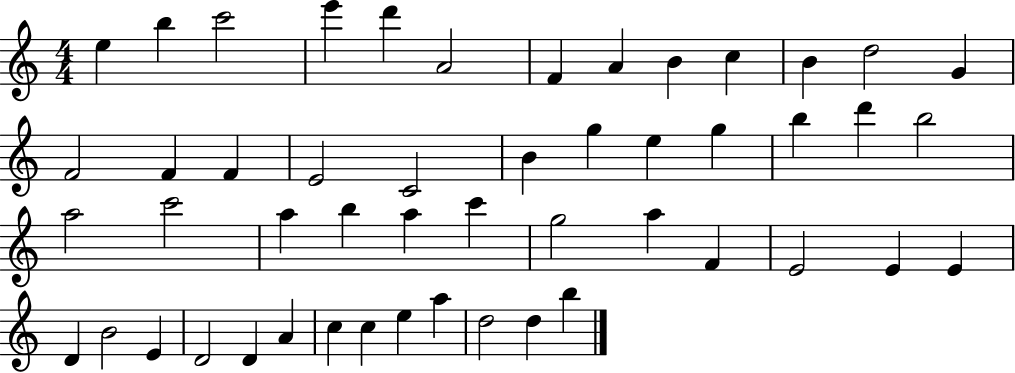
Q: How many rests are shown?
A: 0